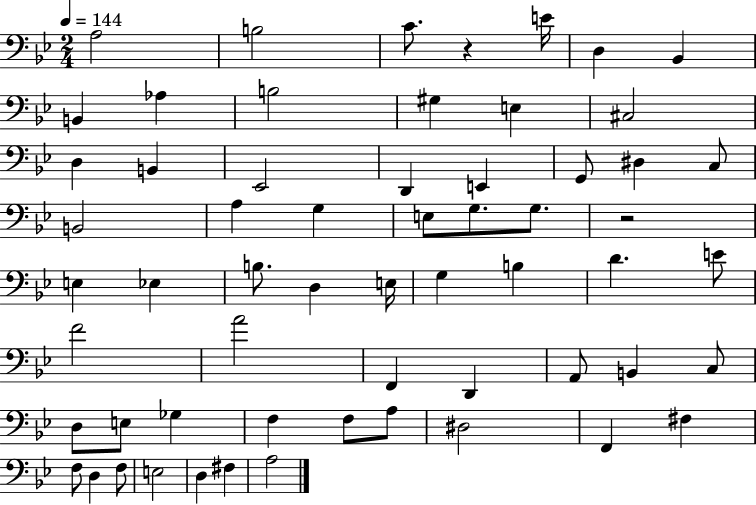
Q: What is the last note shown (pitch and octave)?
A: A3